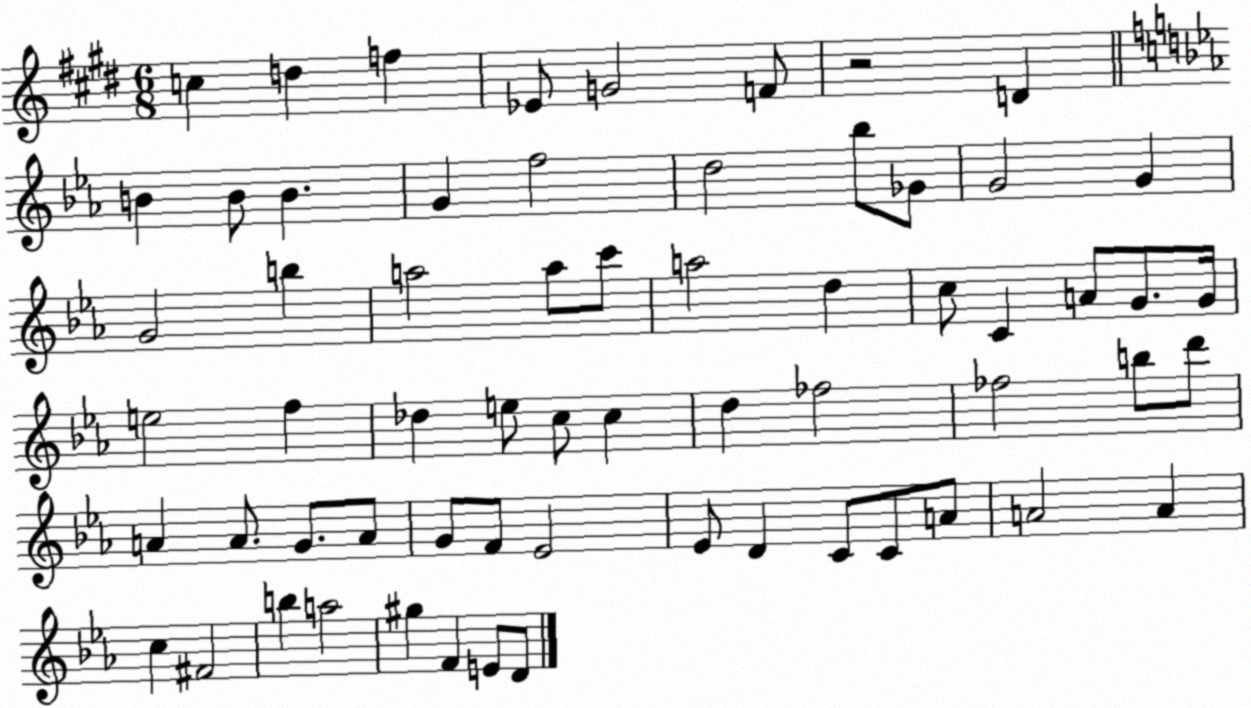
X:1
T:
M:6/8
L:1/8
K:E
=c2 =d2 =f2 | _E =G4 =F | z4 =D2 ||
K:Eb
=B2 =B =B3 | G2 f4 | d4 b _G | G4 G2 |
G4 =b2 | =a4 =a c' | =a4 d2 | c C2 =A G3/2 G/2 |
=e4 f2 | _d2 =e c c2 | d2 _f4 | _f4 =b d' |
=A2 =A3/2 G3/2 =A | G F E4 | E D2 C C =A | =A4 =A2 |
c2 ^F4 | =b2 =a4 | ^g2 F2 =E D |]